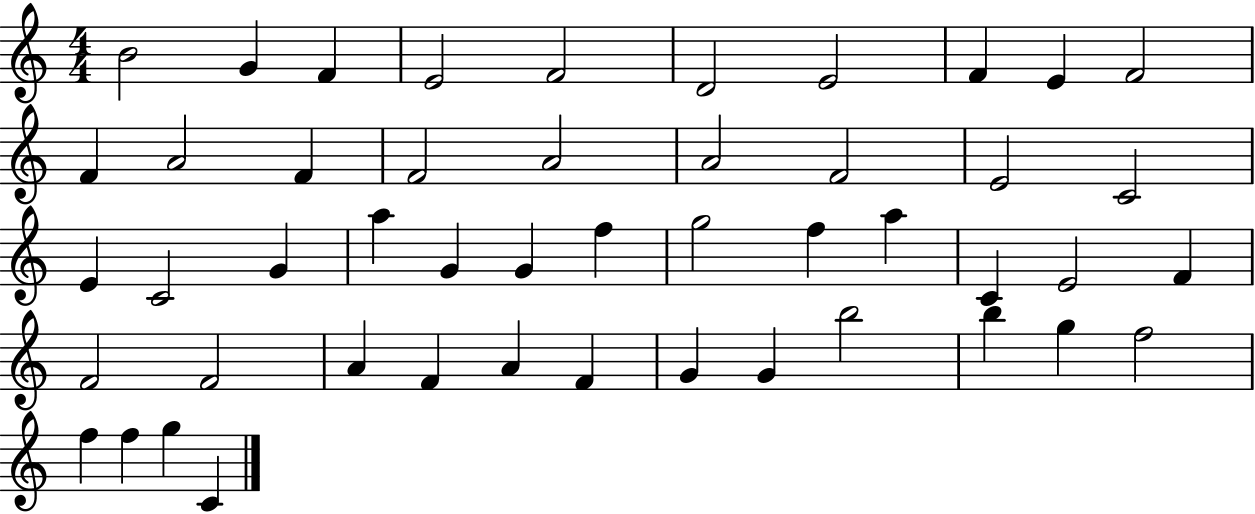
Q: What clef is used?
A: treble